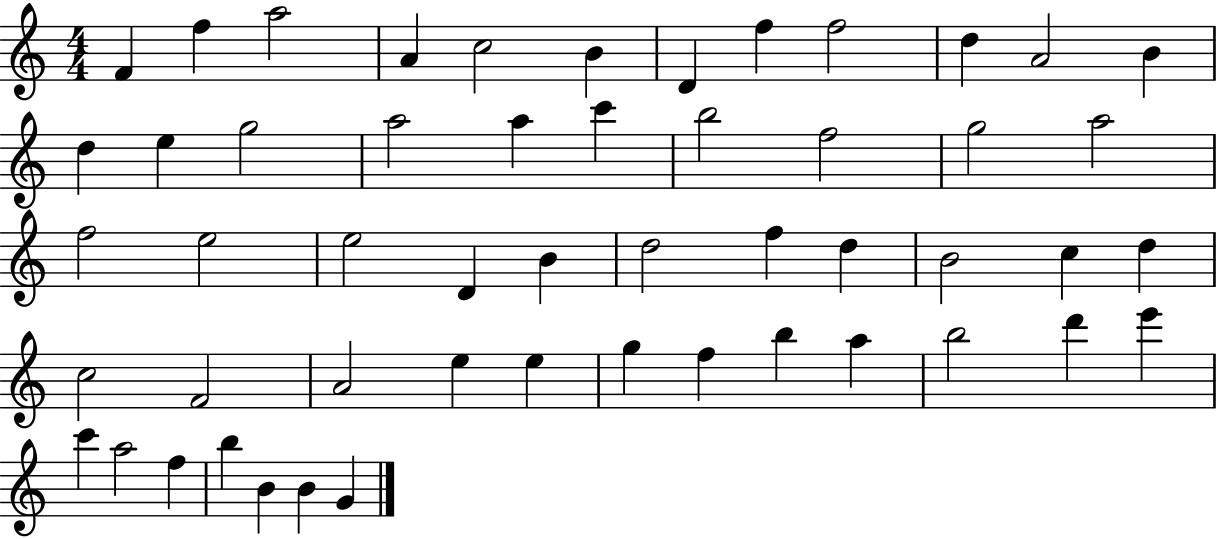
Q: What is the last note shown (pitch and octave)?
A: G4